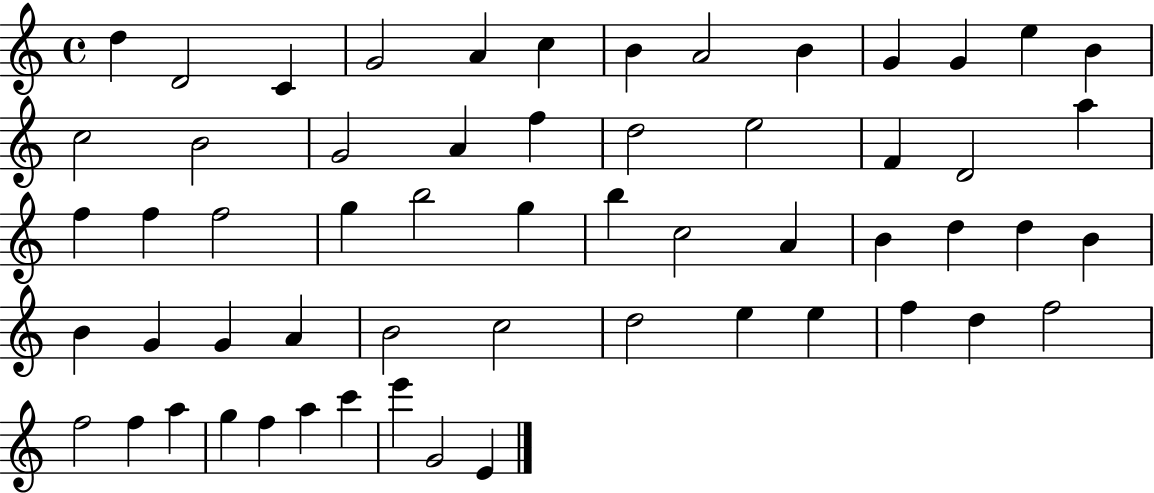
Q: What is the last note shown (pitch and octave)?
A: E4